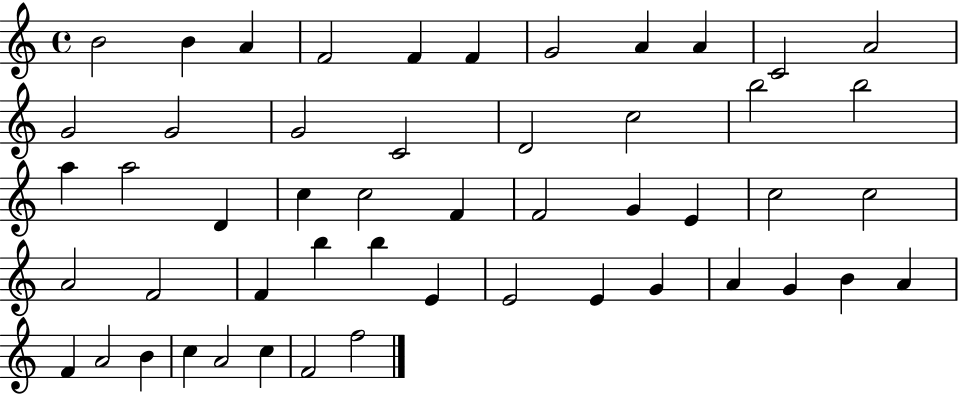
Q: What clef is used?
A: treble